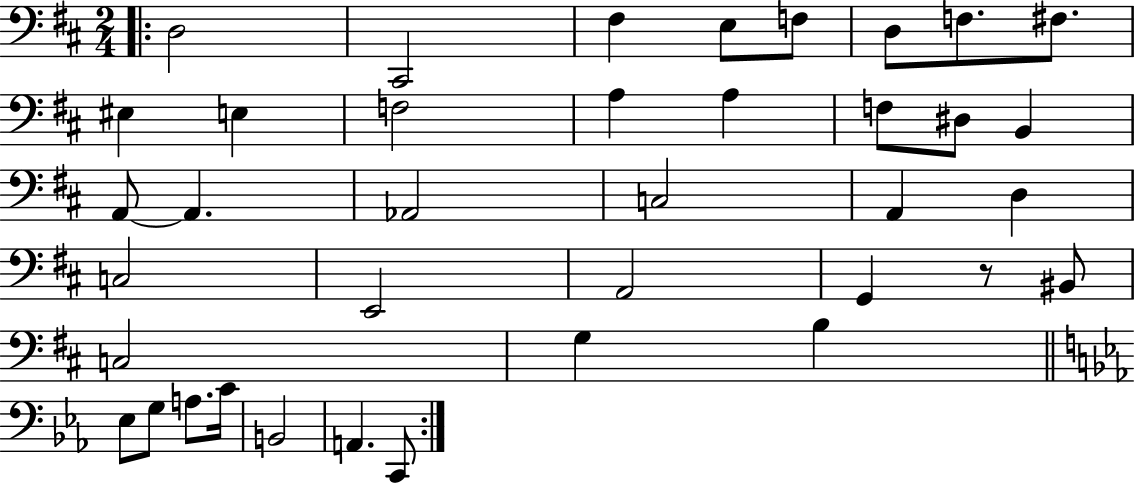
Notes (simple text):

D3/h C#2/h F#3/q E3/e F3/e D3/e F3/e. F#3/e. E#3/q E3/q F3/h A3/q A3/q F3/e D#3/e B2/q A2/e A2/q. Ab2/h C3/h A2/q D3/q C3/h E2/h A2/h G2/q R/e B#2/e C3/h G3/q B3/q Eb3/e G3/e A3/e. C4/s B2/h A2/q. C2/e